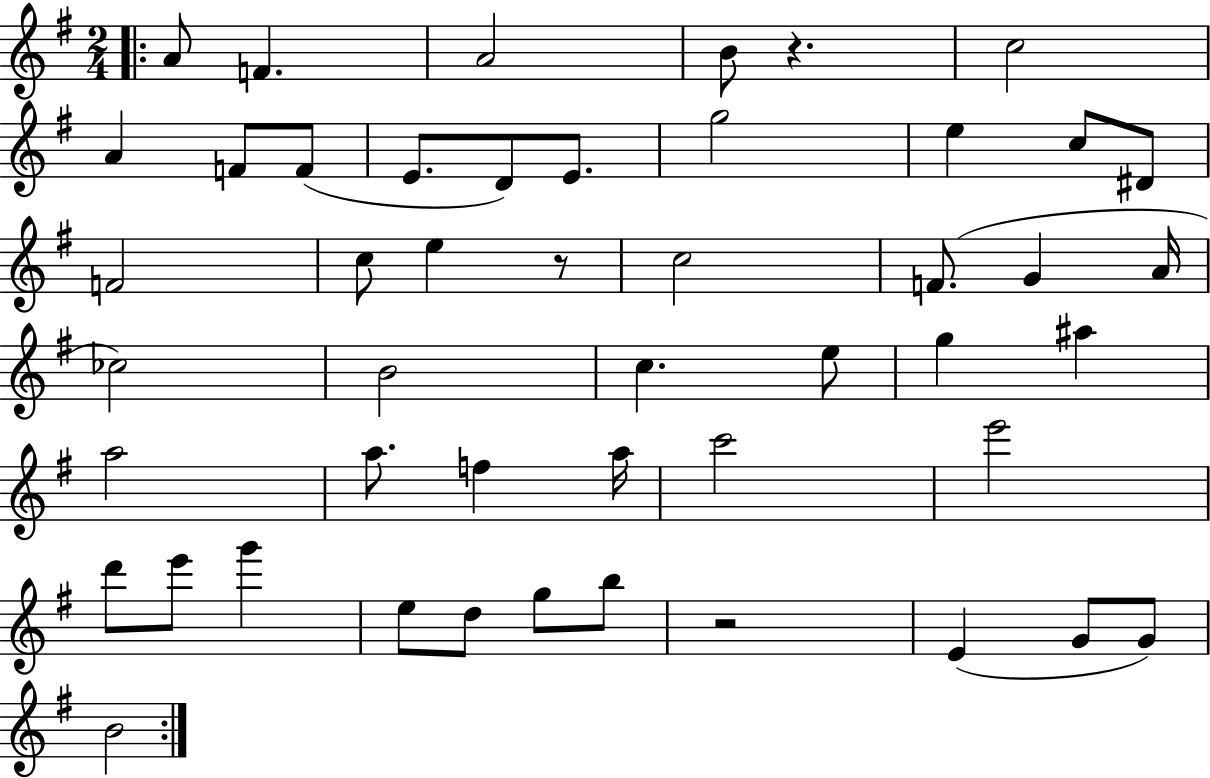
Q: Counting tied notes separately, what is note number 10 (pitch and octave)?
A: D4